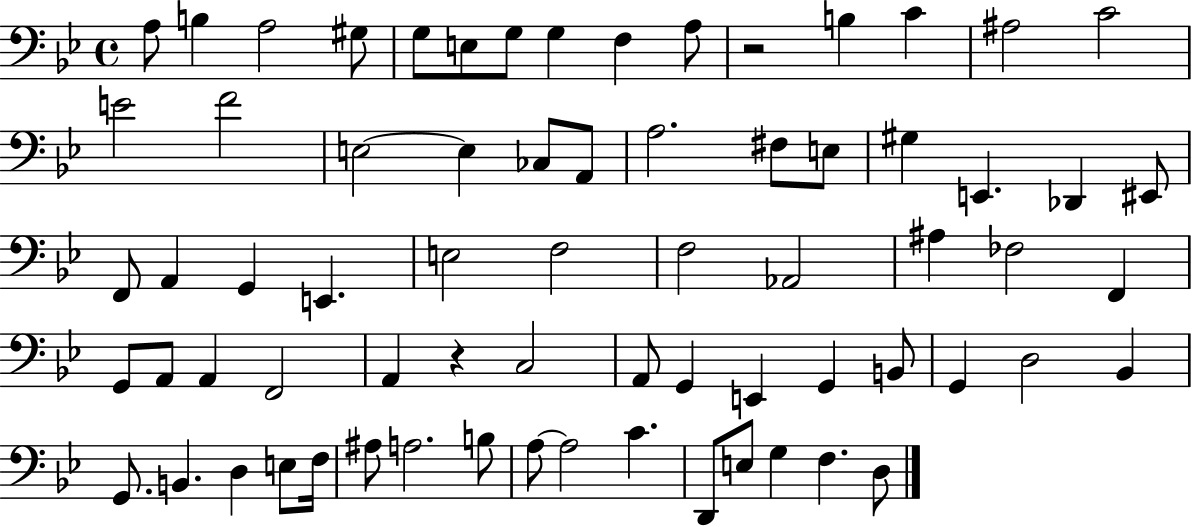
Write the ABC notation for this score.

X:1
T:
M:C
L:1/8
K:Bb clef=bass
A, =B,2 A,4 ^G, | G, =E, G, G,2 F,2 A, | z4 =B,2 C2 | ^A,4 C4 |
=E4 F4 | =E,4- =E,2 _C, A,, | A,6 ^F, =E, | ^G,2 =E,,3 _D,,2 ^E,, |
F,, A,,2 G,,2 =E,,3 | =E,4 F,4 | F,4 _A,,4 | ^A,2 _F,4 =F,,2 |
G,, A,, A,,2 F,,4 | A,,2 z2 C,4 | A,, G,,2 =E,,2 G,,2 =B,, | G,,2 D,4 B,,2 |
G,,3/2 =B,,3 D,2 =E, F,/2 | ^A, =A,6 =B, | A,- A,4 C3 | D,, =E, G,2 F,3 D, |]